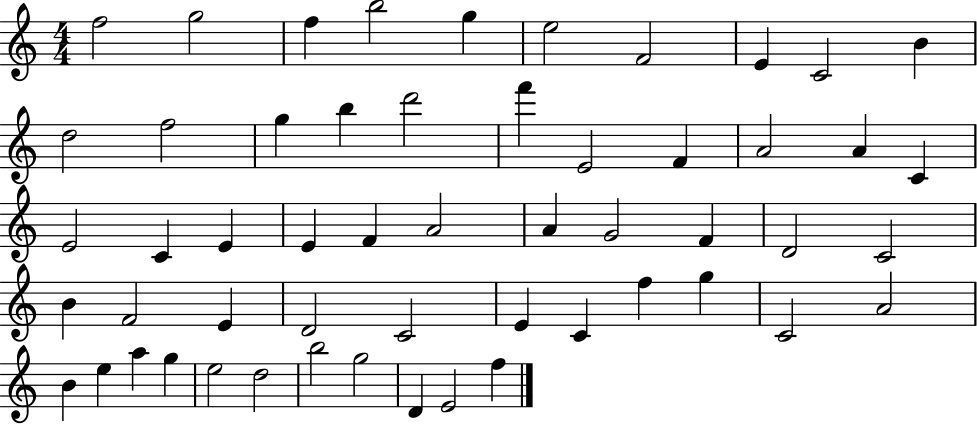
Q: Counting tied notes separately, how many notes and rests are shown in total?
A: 54